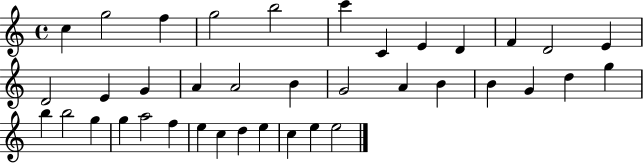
X:1
T:
M:C
L:1/8
K:C
c2 g4 f2 | g4 b4 | c'2 C2 E2 D2 | F2 D4 E2 |
D4 E2 G2 | A2 A4 B2 | G4 A2 B2 | B2 G2 d2 g2 |
b2 b4 g2 | g2 a4 f2 | e2 c2 d2 e2 | c2 e2 e4 |]